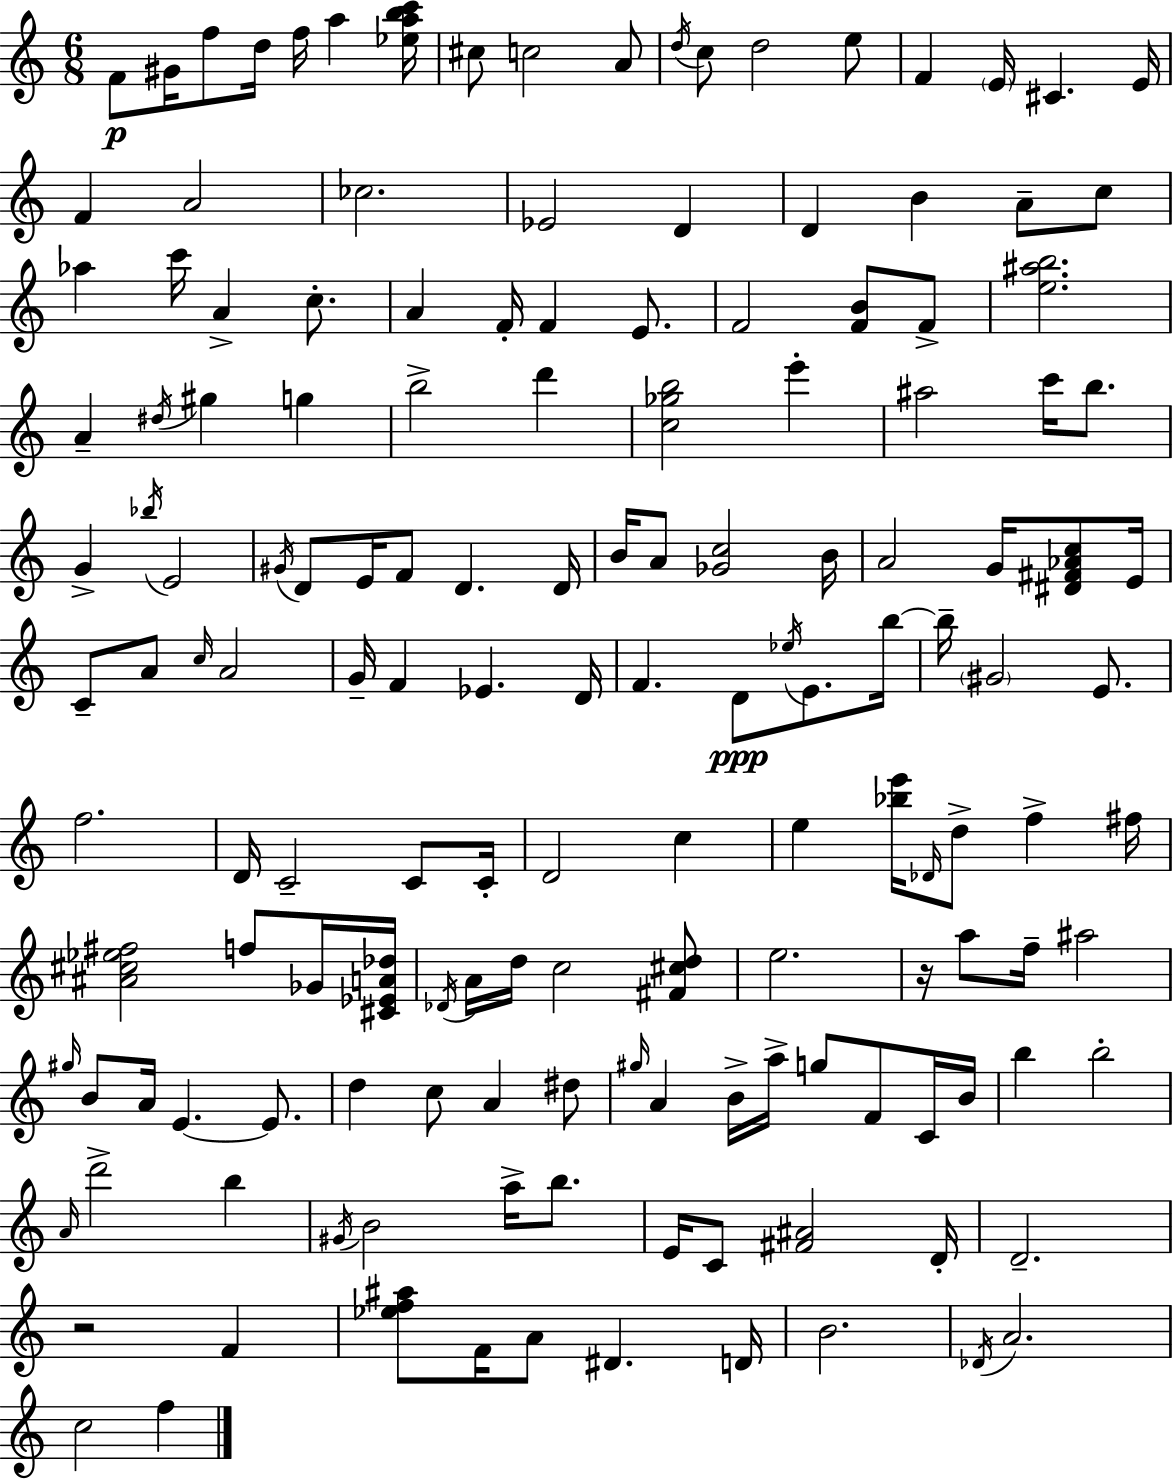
F4/e G#4/s F5/e D5/s F5/s A5/q [Eb5,A5,B5,C6]/s C#5/e C5/h A4/e {D5/s} C5/e D5/h E5/e F4/q E4/s C#4/q. E4/s F4/q A4/h Cb5/h. Eb4/h D4/q D4/q B4/q A4/e C5/e Ab5/q C6/s A4/q C5/e. A4/q F4/s F4/q E4/e. F4/h [F4,B4]/e F4/e [E5,A#5,B5]/h. A4/q {D#5/s} G#5/q G5/q B5/h D6/q [C5,Gb5,B5]/h E6/q A#5/h C6/s B5/e. G4/q {Bb5/s} E4/h {G#4/s} D4/e E4/s F4/e D4/q. D4/s B4/s A4/e [Gb4,C5]/h B4/s A4/h G4/s [D#4,F#4,Ab4,C5]/e E4/s C4/e A4/e {C5/s} A4/h G4/s F4/q Eb4/q. D4/s F4/q. D4/e {Eb5/s} E4/e. B5/s B5/s G#4/h E4/e. F5/h. D4/s C4/h C4/e C4/s D4/h C5/q E5/q [Bb5,E6]/s {Db4/s} D5/e F5/q F#5/s [A#4,C#5,Eb5,F#5]/h F5/e Gb4/s [C#4,Eb4,A4,Db5]/s {Db4/s} A4/s D5/s C5/h [F#4,C#5,D5]/e E5/h. R/s A5/e F5/s A#5/h {G#5/s} B4/e A4/s E4/q. E4/e. D5/q C5/e A4/q D#5/e {G#5/s} A4/q B4/s A5/s G5/e F4/e C4/s B4/s B5/q B5/h {A4/s} D6/h B5/q {G#4/s} B4/h A5/s B5/e. E4/s C4/e [F#4,A#4]/h D4/s D4/h. R/h F4/q [Eb5,F5,A#5]/e F4/s A4/e D#4/q. D4/s B4/h. {Db4/s} A4/h. C5/h F5/q